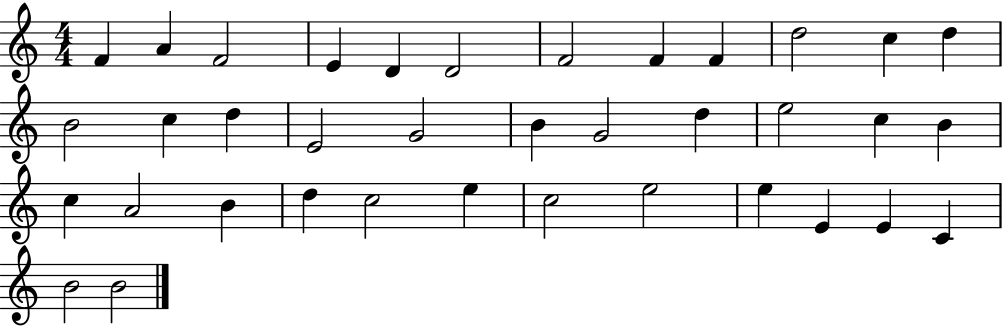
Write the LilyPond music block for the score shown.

{
  \clef treble
  \numericTimeSignature
  \time 4/4
  \key c \major
  f'4 a'4 f'2 | e'4 d'4 d'2 | f'2 f'4 f'4 | d''2 c''4 d''4 | \break b'2 c''4 d''4 | e'2 g'2 | b'4 g'2 d''4 | e''2 c''4 b'4 | \break c''4 a'2 b'4 | d''4 c''2 e''4 | c''2 e''2 | e''4 e'4 e'4 c'4 | \break b'2 b'2 | \bar "|."
}